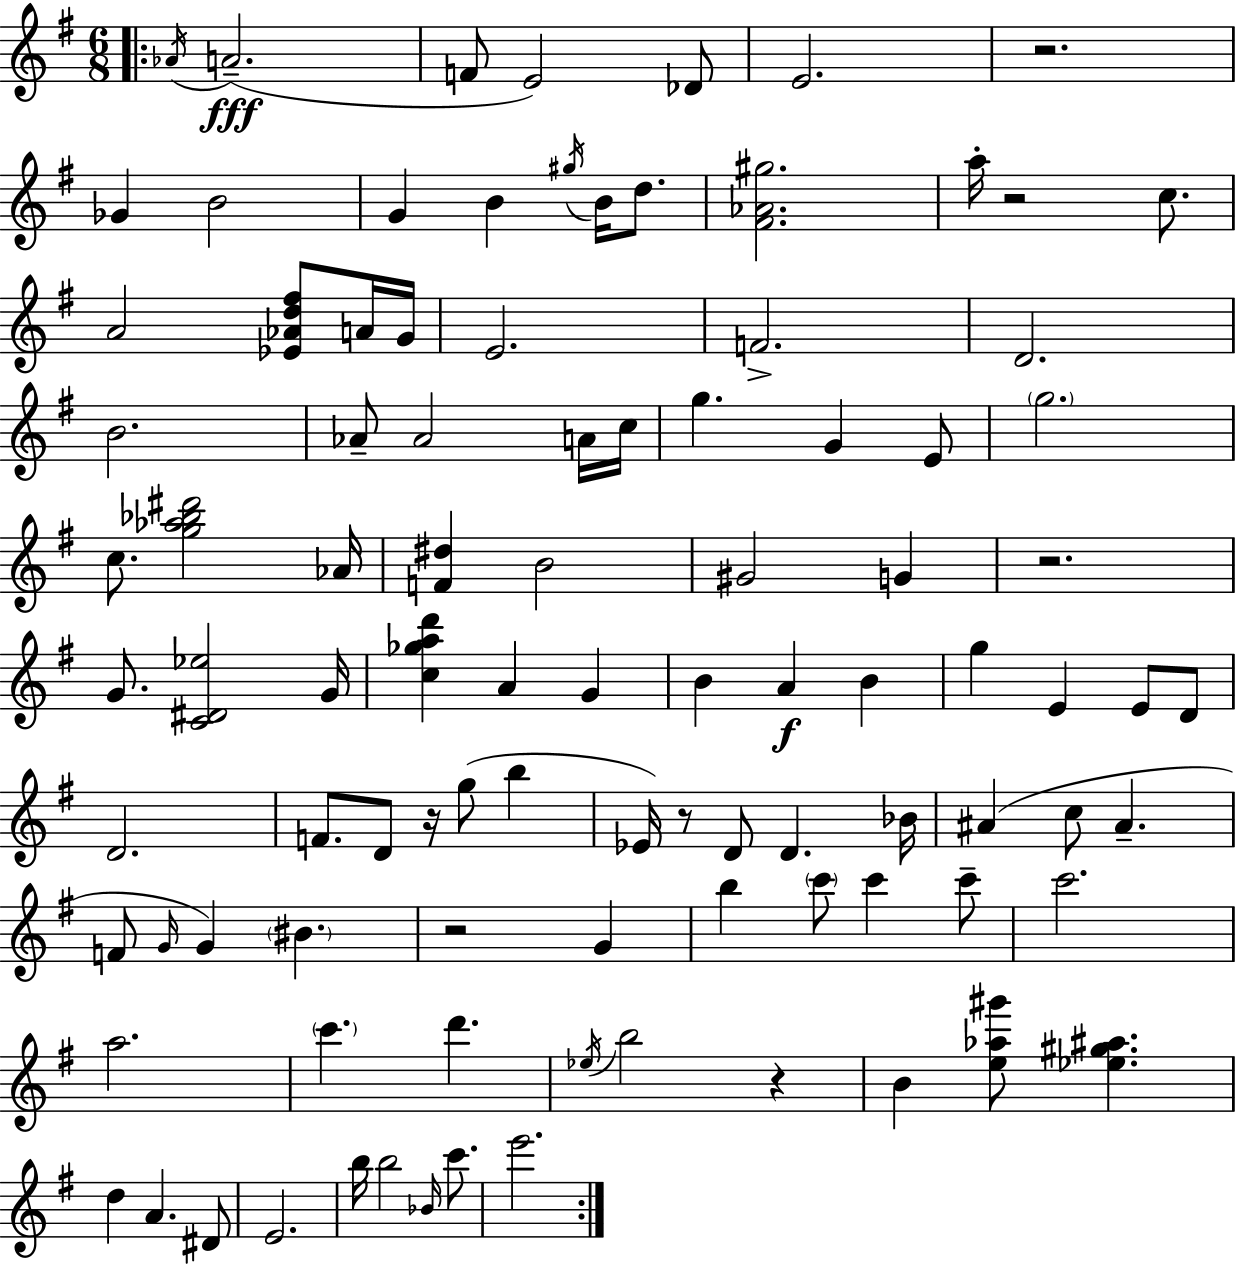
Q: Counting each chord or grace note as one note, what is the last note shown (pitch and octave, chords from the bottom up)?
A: E6